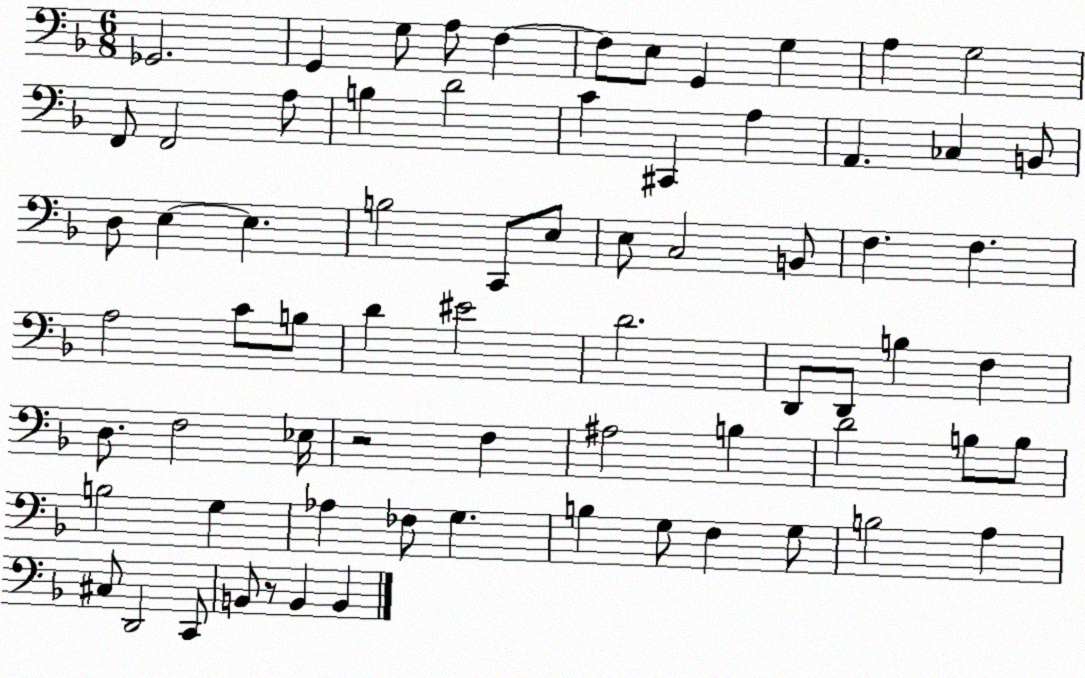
X:1
T:
M:6/8
L:1/8
K:F clef=bass
_G,,6 | G,,2 G, A, F,2- | F, E, G,,2 G,2 | A,2 G,4 |
F,, F,,4 A, | =B,2 D4 | C2 ^C,,2 A,2 | A,,3 _C,2 =B,, |
D, E,2- E,3 | =B,4 C,, E, | E, C,4 =B,, | F,3 F,3 |
A,4 C =B, | D2 ^E4 | D6 | D,, D,, =B,2 F,2 |
D,3/2 F,4 _E,/2 | z4 F,2 | ^A,4 =B,2 | D4 =B, =B, |
=B,4 G,2 | _A,2 _F, G,3 | =B,2 G, F,2 G, | =B,4 A,2 |
^C, D,,4 =C,, | =B,, z =B,,2 =B,,2 |]